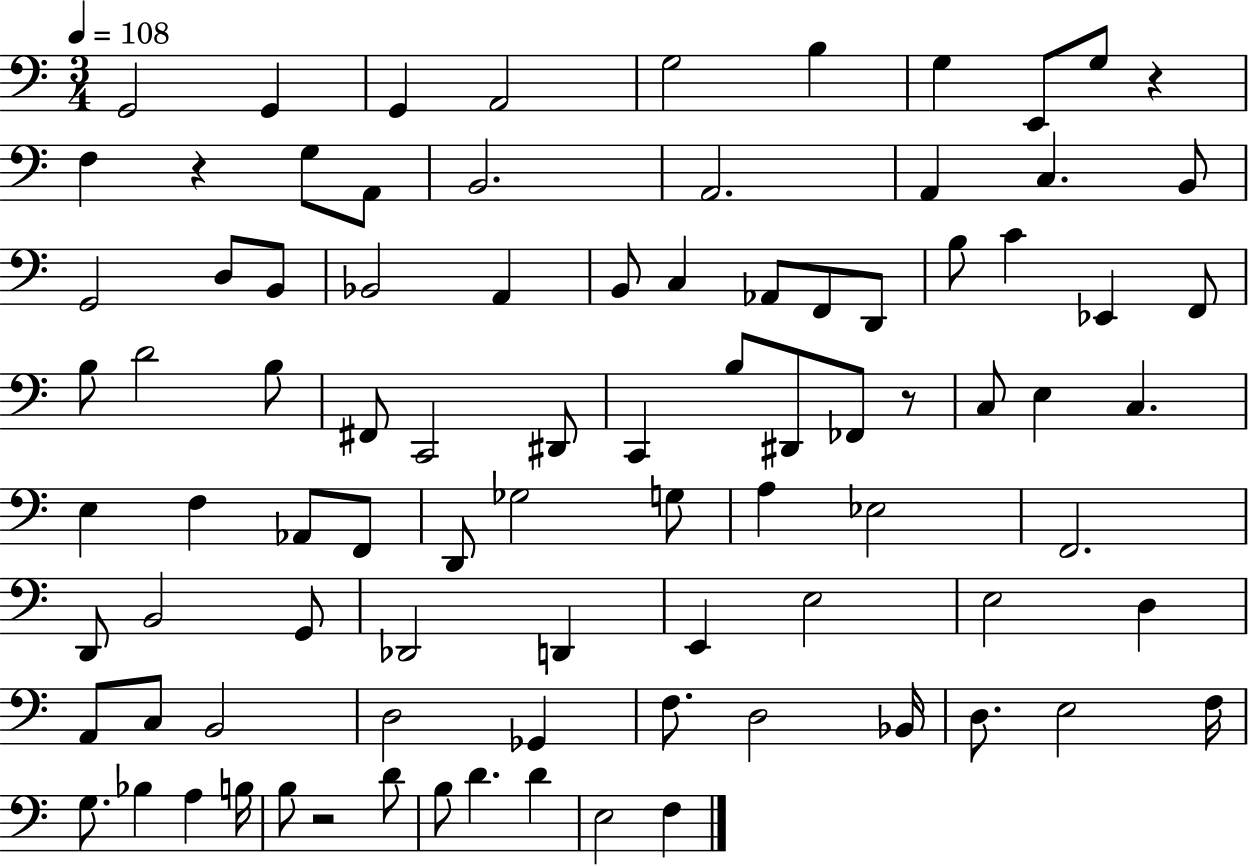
X:1
T:
M:3/4
L:1/8
Q:1/4=108
K:C clef=bass
G,,4 G,,2 | G,,2 A,,4 | G,4 B,2 | G,2 E,, G, z2 |
F,2 z2 G, A,, | B,,6 | A,,6 | A,,2 C,3 B,, |
G,,4 D, B,, | _B,,4 A,,2 | B,, C,2 _A,, F,, D,, | B, C2 _E,,2 F,, |
B, D4 B, | ^F,, C,,4 ^D,, | C,,2 B, ^D,, _F,, z | C, E,2 C,3 |
E,2 F,2 _A,, F,, | D,, _G,4 =G, | A,2 _E,4 | F,,6 |
D,, B,,4 G,, | _D,,4 =D,,2 | E,,2 E,4 | E,4 D,2 |
A,, C, B,,4 | D,4 _G,,2 | F,3/2 D,4 _B,,/2 | D,3/2 E,4 F,/2 |
G,3/2 _B,2 A,2 =B,/2 | B, z4 D | B, D3 D2 | E,4 F,2 |]